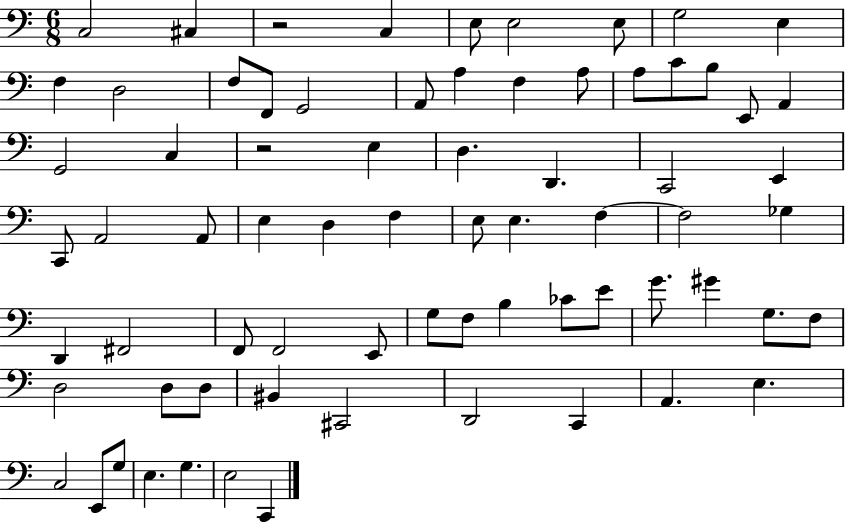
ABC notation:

X:1
T:
M:6/8
L:1/8
K:C clef=bass
C,4 ^C,2 | z4 C,2 | E, E,4 E, | G,4 E,2 |
F,2 D,4 | F, F,, G,,4 | A,, A,2 F,2 A, | A, C B, E,, A,,2 |
G,,4 C,2 | z4 E,2 | D,3 D,,3 | C,,4 E,,2 |
C,, A,,4 A,, | E,2 D,2 F,2 | E, E,3 F,2- | F,4 _G,2 |
D,,2 ^F,,4 | F,, F,,4 E,, | G, F, B,2 _C E | G3/2 ^G2 =G,3/2 F, |
D,4 D, D, | ^B,,2 ^C,,4 | D,,4 C,,2 | A,,3 E,3 |
C,4 E,, G, | E,3 G,3 | E,4 C,,2 |]